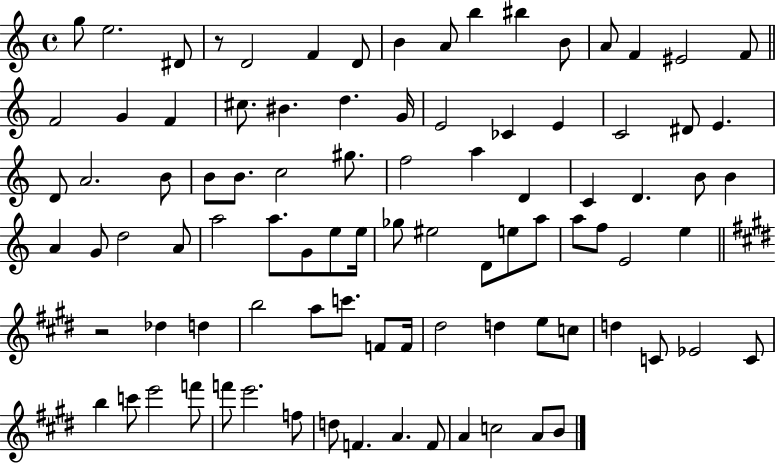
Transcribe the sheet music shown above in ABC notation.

X:1
T:
M:C
L:1/8
K:C
g e6 ^D | z D4 F2 D | B2 A b2 ^b2 =B | A F2 ^E4 F ||
K:C
F4 G2 F2 | ^c3/2 ^B3 d3 G/2 | E4 _C2 E2 | C4 ^D E3 |
D A6 B | B B3/2 c4 ^g3/2 | f4 a2 D2 | C2 D3 B B2 |
A2 G d4 A | a4 a3/2 G e e/2 | _g ^e4 D =e a | a f E4 e2 ||
K:E
z4 _d2 =d2 | b4 a =c'3/2 =F =F/2 | d4 =d2 e =c | =d2 =C _E4 =C |
b2 =c' e'4 =f' | =f' e'6 =f | =d =F3 A3 =F | A2 =c4 A B |]